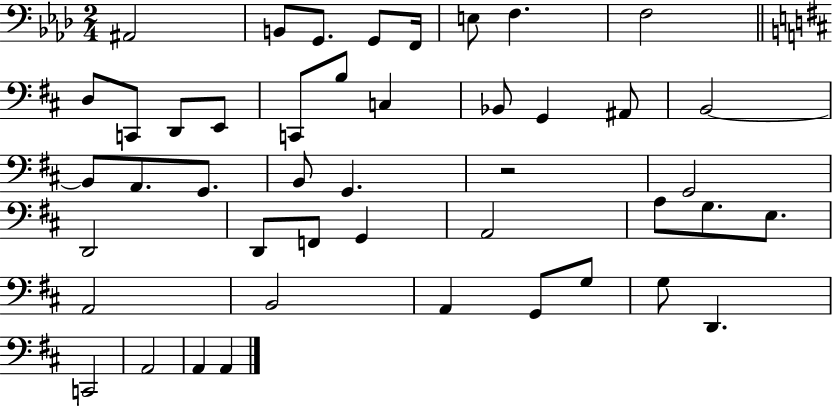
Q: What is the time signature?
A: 2/4